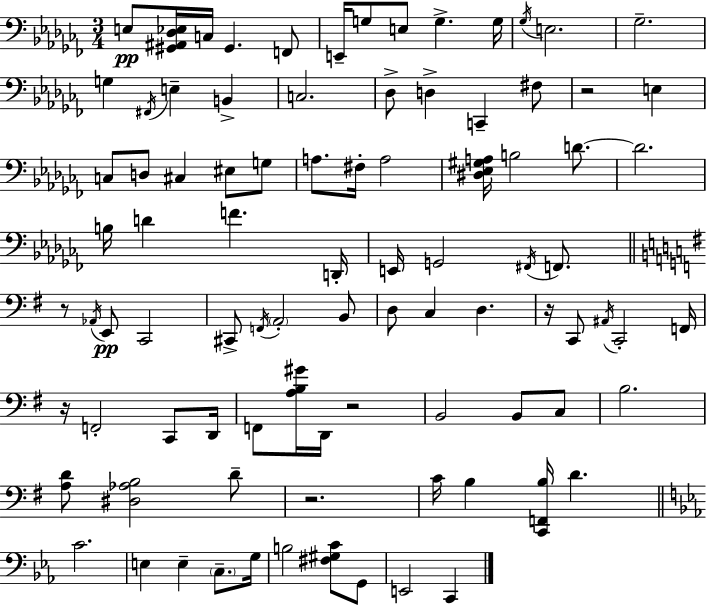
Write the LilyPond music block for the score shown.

{
  \clef bass
  \numericTimeSignature
  \time 3/4
  \key aes \minor
  e8\pp <gis, ais, des ees>16 c16 gis,4. f,8 | e,16-- g8 e8 g4.-> g16 | \acciaccatura { ges16 } e2. | ges2.-- | \break g4 \acciaccatura { fis,16 } e4-- b,4-> | c2. | des8-> d4-> c,4-- fis8 | r2 e4 | \break c8 d8 cis4 eis8 g8 | a8. fis16-. a2 | <dis ees gis a>16 b2 d'8.~ | d'2. | \break b16 d'4 f'4. d,16-. | e,16 g,2 \acciaccatura { fis,16 } f,8. | \bar "||" \break \key g \major r8 \acciaccatura { aes,16 }\pp e,8 c,2 | cis,8-> \acciaccatura { f,16 } \parenthesize a,2-. b,8 | d8 c4 d4. | r16 c,8 \acciaccatura { ais,16 } c,2-. f,16 | \break r16 f,2-. c,8 d,16 | f,8 <a b gis'>16 d,16 r2 | b,2 b,8 c8 | b2. | \break <a d'>8 <dis aes b>2 d'8-- | r2. | c'16 b4 <c, f, b>16 d'4. | \bar "||" \break \key c \minor c'2. | e4 e4-- \parenthesize c8.-- g16 | b2 <fis gis c'>8 g,8 | e,2 c,4 | \break \bar "|."
}